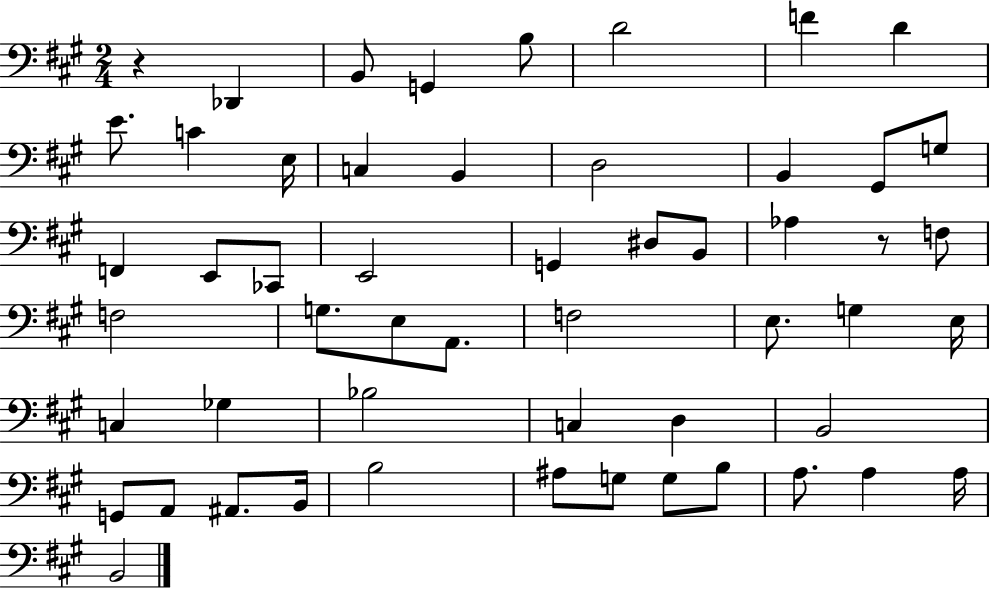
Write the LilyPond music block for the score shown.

{
  \clef bass
  \numericTimeSignature
  \time 2/4
  \key a \major
  r4 des,4 | b,8 g,4 b8 | d'2 | f'4 d'4 | \break e'8. c'4 e16 | c4 b,4 | d2 | b,4 gis,8 g8 | \break f,4 e,8 ces,8 | e,2 | g,4 dis8 b,8 | aes4 r8 f8 | \break f2 | g8. e8 a,8. | f2 | e8. g4 e16 | \break c4 ges4 | bes2 | c4 d4 | b,2 | \break g,8 a,8 ais,8. b,16 | b2 | ais8 g8 g8 b8 | a8. a4 a16 | \break b,2 | \bar "|."
}